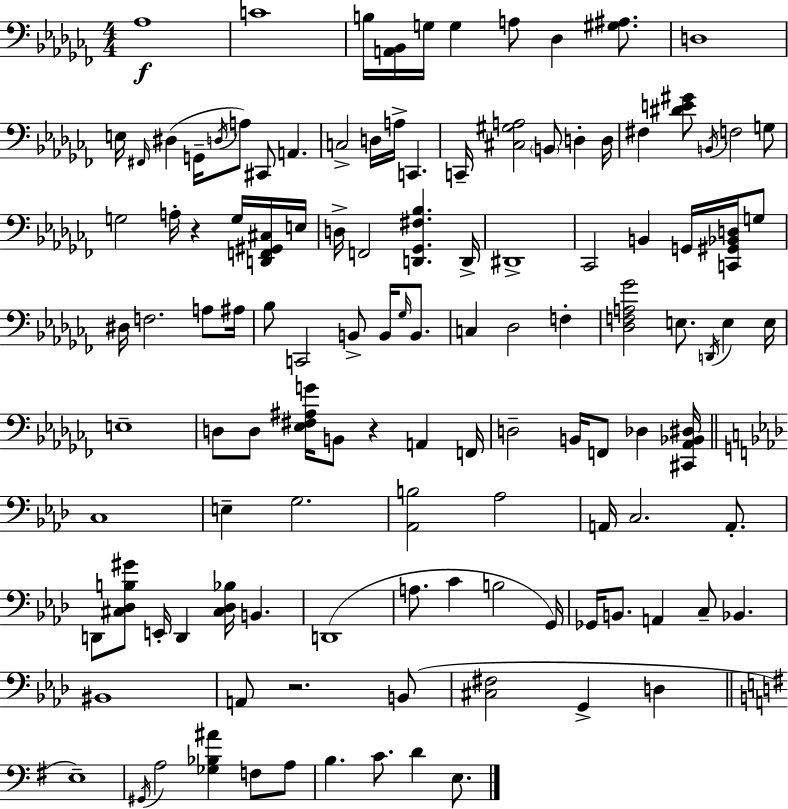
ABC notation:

X:1
T:
M:4/4
L:1/8
K:Abm clef=bass
!f!A,8 | =C8 | =B,/2 [=A,,_B,,]/2 =G,/2 =G,2 =A, D,2 [^G,^A,]3/2 | =D,8 |
=E,/2 {^F,,/2} (^D,2 !tenuto!=G,,/2 {/=D,/2} =A,) ^C,, =A,,3 | !accent!=C,4 =D,/2 !accent!=A,/2 =C,,3 | !tenuto!=C,,/2 [^C,^G,=A,]4 =B,, .=D,2 =D,/2 | ^F,2 [^D=E^G] {/=B,,/2} =F,4 =G, |
=G,4 .=A,/2 z2 =G,/2 [=D,,=F,,^G,,^C,]/2 =E,/2 | !accent!=D,/2 =F,,4 [=D,,G,,^F,B,]3 !accent!=D,,/2 | !accent!^D,,8 | C,,4 =B,,2 =G,,/2 [=C,,^G,,_B,,=D,]/2 =G, |
^D,/2 =F,6 =A, ^A,/2 | B, =C,,4 !accent!=B,, =B,,/2 {G,/2} =B,,3/2 | =C,2 D,4 .=F,2 | [D,=F,=A,G]4 =E,3/2 {/=D,,/2} =E,2 =E,/2 |
!tenuto!=E,8 | =D, =D, [E,^F,^A,=G]/2 =B,, z2 =A,,2 =F,,/2 | !tenuto!=D,4 =B,,/2 =F,, _D,2 [^C,,A,,_B,,^D,]/2 ||
K:Ab clef=bass
C,8 | !tenuto!=E,2 G,6 | [A,,=B,]4 A,4 | =A,,/2 C,6 .=A,,3/2 |
=D,, [^C,_D,=B,^G] .=E,,/2 =D,,2 [^C,_D,_B,]/2 =B,,3 | (=D,,8 | =A,3/2 C2 =B,4 G,,/2) | _G,,/2 =B,,3/2 =A,,2 !tenuto!C, _B,,3 |
^B,,8 | =A,, z6 (=B,, | [^C,^F,]4 !accent!G,,2 =D,2 ||
K:G clef=bass
!tenuto!E,8) | {/^G,,/2} A,4 [_G,_B,^A]2 =F, =A, | B,3 C3/2 D2 E,3/2 |]